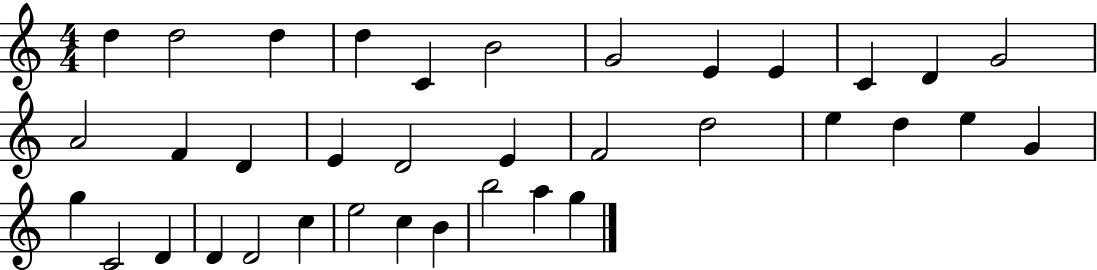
X:1
T:
M:4/4
L:1/8
K:C
d2 d4 d2 | d2 C2 B4 | G4 E2 E2 | C2 D2 G4 |
A4 F2 D2 | E2 D4 E2 | F4 d4 | e2 d2 e2 G2 |
g2 C4 D2 | D2 D4 c2 | e4 c2 B2 | b4 a2 g2 |]